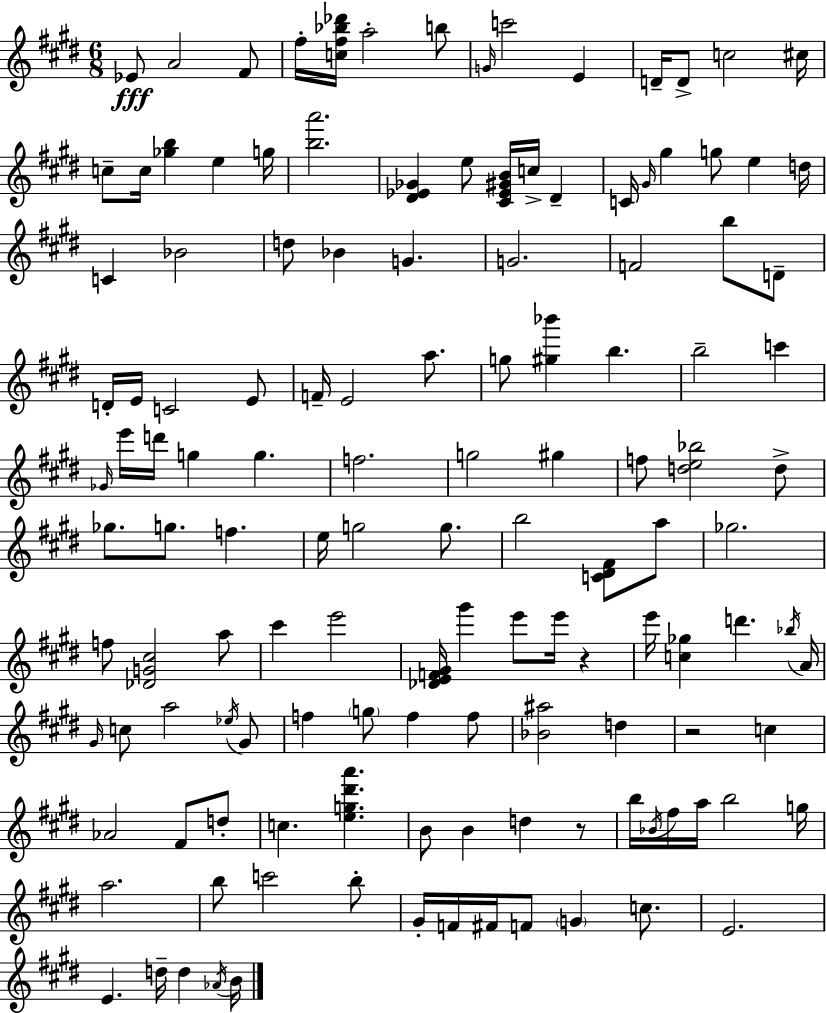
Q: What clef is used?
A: treble